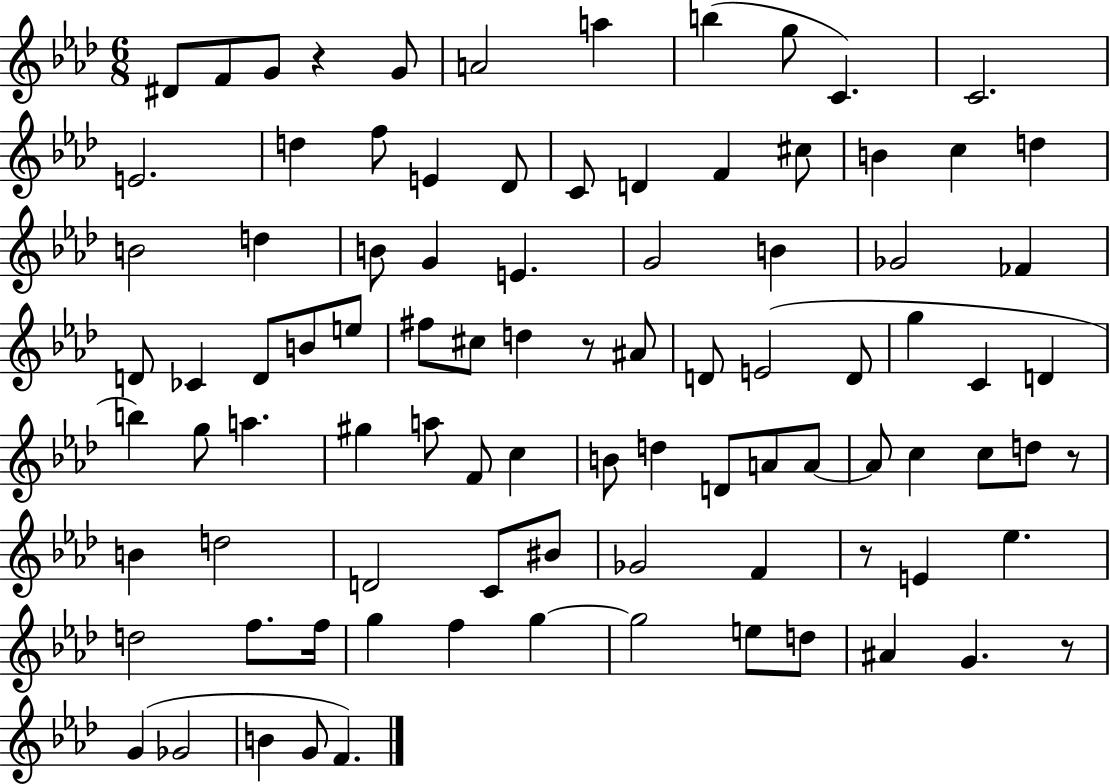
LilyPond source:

{
  \clef treble
  \numericTimeSignature
  \time 6/8
  \key aes \major
  dis'8 f'8 g'8 r4 g'8 | a'2 a''4 | b''4( g''8 c'4.) | c'2. | \break e'2. | d''4 f''8 e'4 des'8 | c'8 d'4 f'4 cis''8 | b'4 c''4 d''4 | \break b'2 d''4 | b'8 g'4 e'4. | g'2 b'4 | ges'2 fes'4 | \break d'8 ces'4 d'8 b'8 e''8 | fis''8 cis''8 d''4 r8 ais'8 | d'8 e'2( d'8 | g''4 c'4 d'4 | \break b''4) g''8 a''4. | gis''4 a''8 f'8 c''4 | b'8 d''4 d'8 a'8 a'8~ | a'8 c''4 c''8 d''8 r8 | \break b'4 d''2 | d'2 c'8 bis'8 | ges'2 f'4 | r8 e'4 ees''4. | \break d''2 f''8. f''16 | g''4 f''4 g''4~ | g''2 e''8 d''8 | ais'4 g'4. r8 | \break g'4( ges'2 | b'4 g'8 f'4.) | \bar "|."
}